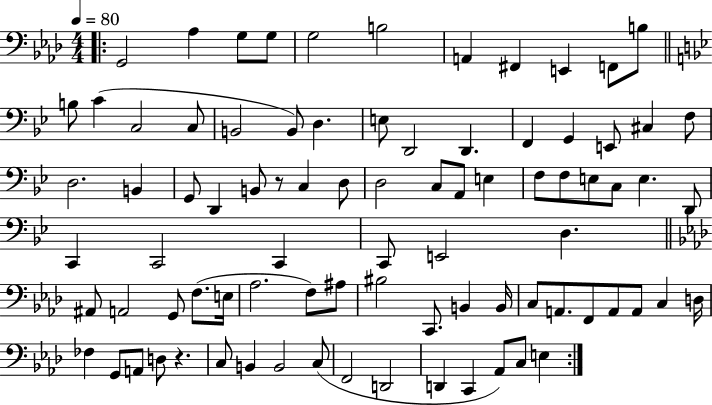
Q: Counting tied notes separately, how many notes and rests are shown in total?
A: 85